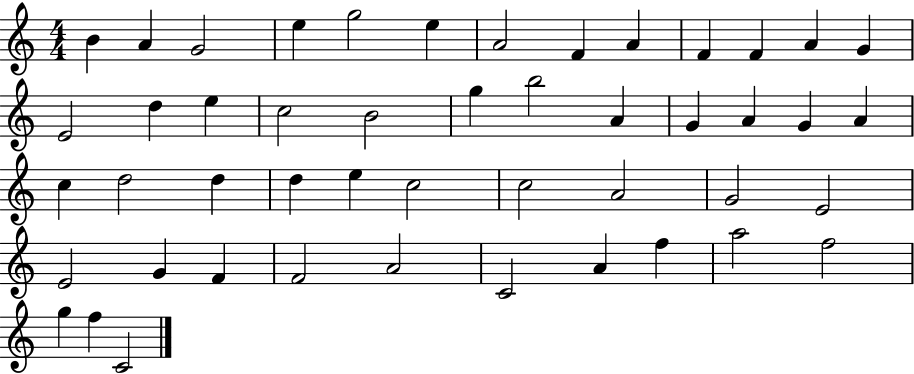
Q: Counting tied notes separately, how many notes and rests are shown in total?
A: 48